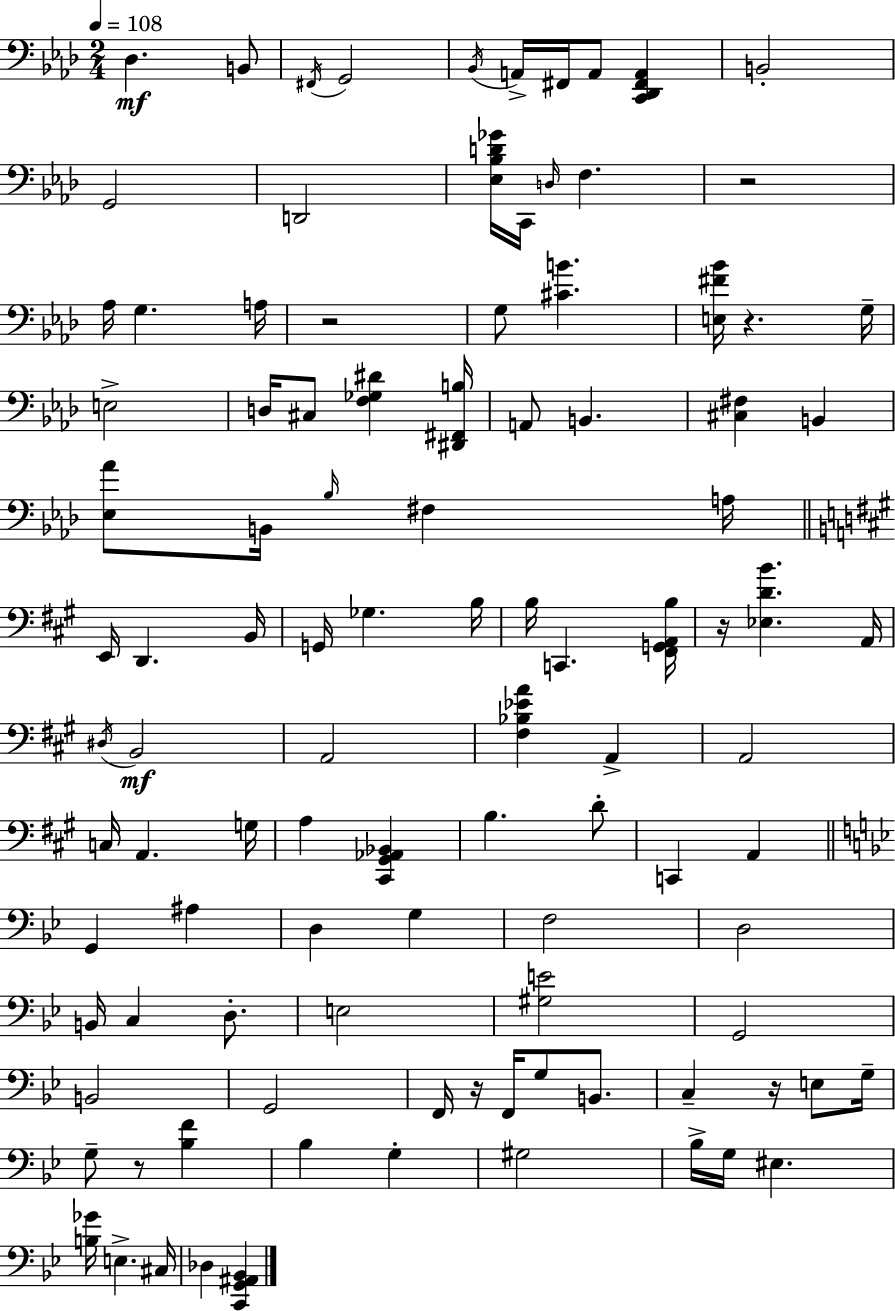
{
  \clef bass
  \numericTimeSignature
  \time 2/4
  \key aes \major
  \tempo 4 = 108
  des4.\mf b,8 | \acciaccatura { fis,16 } g,2 | \acciaccatura { bes,16 } a,16-> fis,16 a,8 <c, des, fis, a,>4 | b,2-. | \break g,2 | d,2 | <ees bes d' ges'>16 c,16 \grace { d16 } f4. | r2 | \break aes16 g4. a16 | r2 | g8 <cis' b'>4. | <e fis' bes'>16 r4. g16-- | \break e2-> | d16 cis8 <f ges dis'>4 <dis, fis, b>16 | a,8 b,4. | <cis fis>4 b,4 | \break <ees aes'>8 b,16 \grace { bes16 } fis4 a16 | \bar "||" \break \key a \major e,16 d,4. b,16 | g,16 ges4. b16 | b16 c,4. <fis, g, a, b>16 | r16 <ees d' b'>4. a,16 | \break \acciaccatura { dis16 }\mf b,2 | a,2 | <fis bes ees' a'>4 a,4-> | a,2 | \break c16 a,4. g16 | a4 <cis, gis, aes, bes,>4 | b4. d'8-. | c,4 a,4 | \break \bar "||" \break \key g \minor g,4 ais4 | d4 g4 | f2 | d2 | \break b,16 c4 d8.-. | e2 | <gis e'>2 | g,2 | \break b,2 | g,2 | f,16 r16 f,16 g8 b,8. | c4-- r16 e8 g16-- | \break g8-- r8 <bes f'>4 | bes4 g4-. | gis2 | bes16-> g16 eis4. | \break <b ges'>16 e4.-> cis16 | des4 <c, g, ais, bes,>4 | \bar "|."
}